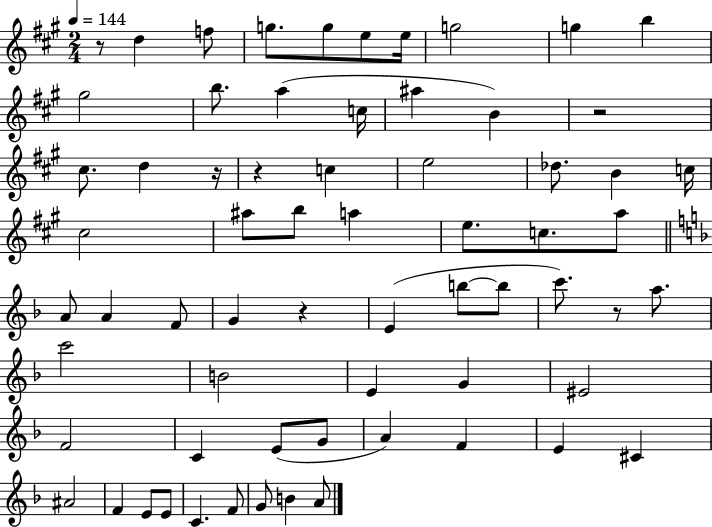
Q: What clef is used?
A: treble